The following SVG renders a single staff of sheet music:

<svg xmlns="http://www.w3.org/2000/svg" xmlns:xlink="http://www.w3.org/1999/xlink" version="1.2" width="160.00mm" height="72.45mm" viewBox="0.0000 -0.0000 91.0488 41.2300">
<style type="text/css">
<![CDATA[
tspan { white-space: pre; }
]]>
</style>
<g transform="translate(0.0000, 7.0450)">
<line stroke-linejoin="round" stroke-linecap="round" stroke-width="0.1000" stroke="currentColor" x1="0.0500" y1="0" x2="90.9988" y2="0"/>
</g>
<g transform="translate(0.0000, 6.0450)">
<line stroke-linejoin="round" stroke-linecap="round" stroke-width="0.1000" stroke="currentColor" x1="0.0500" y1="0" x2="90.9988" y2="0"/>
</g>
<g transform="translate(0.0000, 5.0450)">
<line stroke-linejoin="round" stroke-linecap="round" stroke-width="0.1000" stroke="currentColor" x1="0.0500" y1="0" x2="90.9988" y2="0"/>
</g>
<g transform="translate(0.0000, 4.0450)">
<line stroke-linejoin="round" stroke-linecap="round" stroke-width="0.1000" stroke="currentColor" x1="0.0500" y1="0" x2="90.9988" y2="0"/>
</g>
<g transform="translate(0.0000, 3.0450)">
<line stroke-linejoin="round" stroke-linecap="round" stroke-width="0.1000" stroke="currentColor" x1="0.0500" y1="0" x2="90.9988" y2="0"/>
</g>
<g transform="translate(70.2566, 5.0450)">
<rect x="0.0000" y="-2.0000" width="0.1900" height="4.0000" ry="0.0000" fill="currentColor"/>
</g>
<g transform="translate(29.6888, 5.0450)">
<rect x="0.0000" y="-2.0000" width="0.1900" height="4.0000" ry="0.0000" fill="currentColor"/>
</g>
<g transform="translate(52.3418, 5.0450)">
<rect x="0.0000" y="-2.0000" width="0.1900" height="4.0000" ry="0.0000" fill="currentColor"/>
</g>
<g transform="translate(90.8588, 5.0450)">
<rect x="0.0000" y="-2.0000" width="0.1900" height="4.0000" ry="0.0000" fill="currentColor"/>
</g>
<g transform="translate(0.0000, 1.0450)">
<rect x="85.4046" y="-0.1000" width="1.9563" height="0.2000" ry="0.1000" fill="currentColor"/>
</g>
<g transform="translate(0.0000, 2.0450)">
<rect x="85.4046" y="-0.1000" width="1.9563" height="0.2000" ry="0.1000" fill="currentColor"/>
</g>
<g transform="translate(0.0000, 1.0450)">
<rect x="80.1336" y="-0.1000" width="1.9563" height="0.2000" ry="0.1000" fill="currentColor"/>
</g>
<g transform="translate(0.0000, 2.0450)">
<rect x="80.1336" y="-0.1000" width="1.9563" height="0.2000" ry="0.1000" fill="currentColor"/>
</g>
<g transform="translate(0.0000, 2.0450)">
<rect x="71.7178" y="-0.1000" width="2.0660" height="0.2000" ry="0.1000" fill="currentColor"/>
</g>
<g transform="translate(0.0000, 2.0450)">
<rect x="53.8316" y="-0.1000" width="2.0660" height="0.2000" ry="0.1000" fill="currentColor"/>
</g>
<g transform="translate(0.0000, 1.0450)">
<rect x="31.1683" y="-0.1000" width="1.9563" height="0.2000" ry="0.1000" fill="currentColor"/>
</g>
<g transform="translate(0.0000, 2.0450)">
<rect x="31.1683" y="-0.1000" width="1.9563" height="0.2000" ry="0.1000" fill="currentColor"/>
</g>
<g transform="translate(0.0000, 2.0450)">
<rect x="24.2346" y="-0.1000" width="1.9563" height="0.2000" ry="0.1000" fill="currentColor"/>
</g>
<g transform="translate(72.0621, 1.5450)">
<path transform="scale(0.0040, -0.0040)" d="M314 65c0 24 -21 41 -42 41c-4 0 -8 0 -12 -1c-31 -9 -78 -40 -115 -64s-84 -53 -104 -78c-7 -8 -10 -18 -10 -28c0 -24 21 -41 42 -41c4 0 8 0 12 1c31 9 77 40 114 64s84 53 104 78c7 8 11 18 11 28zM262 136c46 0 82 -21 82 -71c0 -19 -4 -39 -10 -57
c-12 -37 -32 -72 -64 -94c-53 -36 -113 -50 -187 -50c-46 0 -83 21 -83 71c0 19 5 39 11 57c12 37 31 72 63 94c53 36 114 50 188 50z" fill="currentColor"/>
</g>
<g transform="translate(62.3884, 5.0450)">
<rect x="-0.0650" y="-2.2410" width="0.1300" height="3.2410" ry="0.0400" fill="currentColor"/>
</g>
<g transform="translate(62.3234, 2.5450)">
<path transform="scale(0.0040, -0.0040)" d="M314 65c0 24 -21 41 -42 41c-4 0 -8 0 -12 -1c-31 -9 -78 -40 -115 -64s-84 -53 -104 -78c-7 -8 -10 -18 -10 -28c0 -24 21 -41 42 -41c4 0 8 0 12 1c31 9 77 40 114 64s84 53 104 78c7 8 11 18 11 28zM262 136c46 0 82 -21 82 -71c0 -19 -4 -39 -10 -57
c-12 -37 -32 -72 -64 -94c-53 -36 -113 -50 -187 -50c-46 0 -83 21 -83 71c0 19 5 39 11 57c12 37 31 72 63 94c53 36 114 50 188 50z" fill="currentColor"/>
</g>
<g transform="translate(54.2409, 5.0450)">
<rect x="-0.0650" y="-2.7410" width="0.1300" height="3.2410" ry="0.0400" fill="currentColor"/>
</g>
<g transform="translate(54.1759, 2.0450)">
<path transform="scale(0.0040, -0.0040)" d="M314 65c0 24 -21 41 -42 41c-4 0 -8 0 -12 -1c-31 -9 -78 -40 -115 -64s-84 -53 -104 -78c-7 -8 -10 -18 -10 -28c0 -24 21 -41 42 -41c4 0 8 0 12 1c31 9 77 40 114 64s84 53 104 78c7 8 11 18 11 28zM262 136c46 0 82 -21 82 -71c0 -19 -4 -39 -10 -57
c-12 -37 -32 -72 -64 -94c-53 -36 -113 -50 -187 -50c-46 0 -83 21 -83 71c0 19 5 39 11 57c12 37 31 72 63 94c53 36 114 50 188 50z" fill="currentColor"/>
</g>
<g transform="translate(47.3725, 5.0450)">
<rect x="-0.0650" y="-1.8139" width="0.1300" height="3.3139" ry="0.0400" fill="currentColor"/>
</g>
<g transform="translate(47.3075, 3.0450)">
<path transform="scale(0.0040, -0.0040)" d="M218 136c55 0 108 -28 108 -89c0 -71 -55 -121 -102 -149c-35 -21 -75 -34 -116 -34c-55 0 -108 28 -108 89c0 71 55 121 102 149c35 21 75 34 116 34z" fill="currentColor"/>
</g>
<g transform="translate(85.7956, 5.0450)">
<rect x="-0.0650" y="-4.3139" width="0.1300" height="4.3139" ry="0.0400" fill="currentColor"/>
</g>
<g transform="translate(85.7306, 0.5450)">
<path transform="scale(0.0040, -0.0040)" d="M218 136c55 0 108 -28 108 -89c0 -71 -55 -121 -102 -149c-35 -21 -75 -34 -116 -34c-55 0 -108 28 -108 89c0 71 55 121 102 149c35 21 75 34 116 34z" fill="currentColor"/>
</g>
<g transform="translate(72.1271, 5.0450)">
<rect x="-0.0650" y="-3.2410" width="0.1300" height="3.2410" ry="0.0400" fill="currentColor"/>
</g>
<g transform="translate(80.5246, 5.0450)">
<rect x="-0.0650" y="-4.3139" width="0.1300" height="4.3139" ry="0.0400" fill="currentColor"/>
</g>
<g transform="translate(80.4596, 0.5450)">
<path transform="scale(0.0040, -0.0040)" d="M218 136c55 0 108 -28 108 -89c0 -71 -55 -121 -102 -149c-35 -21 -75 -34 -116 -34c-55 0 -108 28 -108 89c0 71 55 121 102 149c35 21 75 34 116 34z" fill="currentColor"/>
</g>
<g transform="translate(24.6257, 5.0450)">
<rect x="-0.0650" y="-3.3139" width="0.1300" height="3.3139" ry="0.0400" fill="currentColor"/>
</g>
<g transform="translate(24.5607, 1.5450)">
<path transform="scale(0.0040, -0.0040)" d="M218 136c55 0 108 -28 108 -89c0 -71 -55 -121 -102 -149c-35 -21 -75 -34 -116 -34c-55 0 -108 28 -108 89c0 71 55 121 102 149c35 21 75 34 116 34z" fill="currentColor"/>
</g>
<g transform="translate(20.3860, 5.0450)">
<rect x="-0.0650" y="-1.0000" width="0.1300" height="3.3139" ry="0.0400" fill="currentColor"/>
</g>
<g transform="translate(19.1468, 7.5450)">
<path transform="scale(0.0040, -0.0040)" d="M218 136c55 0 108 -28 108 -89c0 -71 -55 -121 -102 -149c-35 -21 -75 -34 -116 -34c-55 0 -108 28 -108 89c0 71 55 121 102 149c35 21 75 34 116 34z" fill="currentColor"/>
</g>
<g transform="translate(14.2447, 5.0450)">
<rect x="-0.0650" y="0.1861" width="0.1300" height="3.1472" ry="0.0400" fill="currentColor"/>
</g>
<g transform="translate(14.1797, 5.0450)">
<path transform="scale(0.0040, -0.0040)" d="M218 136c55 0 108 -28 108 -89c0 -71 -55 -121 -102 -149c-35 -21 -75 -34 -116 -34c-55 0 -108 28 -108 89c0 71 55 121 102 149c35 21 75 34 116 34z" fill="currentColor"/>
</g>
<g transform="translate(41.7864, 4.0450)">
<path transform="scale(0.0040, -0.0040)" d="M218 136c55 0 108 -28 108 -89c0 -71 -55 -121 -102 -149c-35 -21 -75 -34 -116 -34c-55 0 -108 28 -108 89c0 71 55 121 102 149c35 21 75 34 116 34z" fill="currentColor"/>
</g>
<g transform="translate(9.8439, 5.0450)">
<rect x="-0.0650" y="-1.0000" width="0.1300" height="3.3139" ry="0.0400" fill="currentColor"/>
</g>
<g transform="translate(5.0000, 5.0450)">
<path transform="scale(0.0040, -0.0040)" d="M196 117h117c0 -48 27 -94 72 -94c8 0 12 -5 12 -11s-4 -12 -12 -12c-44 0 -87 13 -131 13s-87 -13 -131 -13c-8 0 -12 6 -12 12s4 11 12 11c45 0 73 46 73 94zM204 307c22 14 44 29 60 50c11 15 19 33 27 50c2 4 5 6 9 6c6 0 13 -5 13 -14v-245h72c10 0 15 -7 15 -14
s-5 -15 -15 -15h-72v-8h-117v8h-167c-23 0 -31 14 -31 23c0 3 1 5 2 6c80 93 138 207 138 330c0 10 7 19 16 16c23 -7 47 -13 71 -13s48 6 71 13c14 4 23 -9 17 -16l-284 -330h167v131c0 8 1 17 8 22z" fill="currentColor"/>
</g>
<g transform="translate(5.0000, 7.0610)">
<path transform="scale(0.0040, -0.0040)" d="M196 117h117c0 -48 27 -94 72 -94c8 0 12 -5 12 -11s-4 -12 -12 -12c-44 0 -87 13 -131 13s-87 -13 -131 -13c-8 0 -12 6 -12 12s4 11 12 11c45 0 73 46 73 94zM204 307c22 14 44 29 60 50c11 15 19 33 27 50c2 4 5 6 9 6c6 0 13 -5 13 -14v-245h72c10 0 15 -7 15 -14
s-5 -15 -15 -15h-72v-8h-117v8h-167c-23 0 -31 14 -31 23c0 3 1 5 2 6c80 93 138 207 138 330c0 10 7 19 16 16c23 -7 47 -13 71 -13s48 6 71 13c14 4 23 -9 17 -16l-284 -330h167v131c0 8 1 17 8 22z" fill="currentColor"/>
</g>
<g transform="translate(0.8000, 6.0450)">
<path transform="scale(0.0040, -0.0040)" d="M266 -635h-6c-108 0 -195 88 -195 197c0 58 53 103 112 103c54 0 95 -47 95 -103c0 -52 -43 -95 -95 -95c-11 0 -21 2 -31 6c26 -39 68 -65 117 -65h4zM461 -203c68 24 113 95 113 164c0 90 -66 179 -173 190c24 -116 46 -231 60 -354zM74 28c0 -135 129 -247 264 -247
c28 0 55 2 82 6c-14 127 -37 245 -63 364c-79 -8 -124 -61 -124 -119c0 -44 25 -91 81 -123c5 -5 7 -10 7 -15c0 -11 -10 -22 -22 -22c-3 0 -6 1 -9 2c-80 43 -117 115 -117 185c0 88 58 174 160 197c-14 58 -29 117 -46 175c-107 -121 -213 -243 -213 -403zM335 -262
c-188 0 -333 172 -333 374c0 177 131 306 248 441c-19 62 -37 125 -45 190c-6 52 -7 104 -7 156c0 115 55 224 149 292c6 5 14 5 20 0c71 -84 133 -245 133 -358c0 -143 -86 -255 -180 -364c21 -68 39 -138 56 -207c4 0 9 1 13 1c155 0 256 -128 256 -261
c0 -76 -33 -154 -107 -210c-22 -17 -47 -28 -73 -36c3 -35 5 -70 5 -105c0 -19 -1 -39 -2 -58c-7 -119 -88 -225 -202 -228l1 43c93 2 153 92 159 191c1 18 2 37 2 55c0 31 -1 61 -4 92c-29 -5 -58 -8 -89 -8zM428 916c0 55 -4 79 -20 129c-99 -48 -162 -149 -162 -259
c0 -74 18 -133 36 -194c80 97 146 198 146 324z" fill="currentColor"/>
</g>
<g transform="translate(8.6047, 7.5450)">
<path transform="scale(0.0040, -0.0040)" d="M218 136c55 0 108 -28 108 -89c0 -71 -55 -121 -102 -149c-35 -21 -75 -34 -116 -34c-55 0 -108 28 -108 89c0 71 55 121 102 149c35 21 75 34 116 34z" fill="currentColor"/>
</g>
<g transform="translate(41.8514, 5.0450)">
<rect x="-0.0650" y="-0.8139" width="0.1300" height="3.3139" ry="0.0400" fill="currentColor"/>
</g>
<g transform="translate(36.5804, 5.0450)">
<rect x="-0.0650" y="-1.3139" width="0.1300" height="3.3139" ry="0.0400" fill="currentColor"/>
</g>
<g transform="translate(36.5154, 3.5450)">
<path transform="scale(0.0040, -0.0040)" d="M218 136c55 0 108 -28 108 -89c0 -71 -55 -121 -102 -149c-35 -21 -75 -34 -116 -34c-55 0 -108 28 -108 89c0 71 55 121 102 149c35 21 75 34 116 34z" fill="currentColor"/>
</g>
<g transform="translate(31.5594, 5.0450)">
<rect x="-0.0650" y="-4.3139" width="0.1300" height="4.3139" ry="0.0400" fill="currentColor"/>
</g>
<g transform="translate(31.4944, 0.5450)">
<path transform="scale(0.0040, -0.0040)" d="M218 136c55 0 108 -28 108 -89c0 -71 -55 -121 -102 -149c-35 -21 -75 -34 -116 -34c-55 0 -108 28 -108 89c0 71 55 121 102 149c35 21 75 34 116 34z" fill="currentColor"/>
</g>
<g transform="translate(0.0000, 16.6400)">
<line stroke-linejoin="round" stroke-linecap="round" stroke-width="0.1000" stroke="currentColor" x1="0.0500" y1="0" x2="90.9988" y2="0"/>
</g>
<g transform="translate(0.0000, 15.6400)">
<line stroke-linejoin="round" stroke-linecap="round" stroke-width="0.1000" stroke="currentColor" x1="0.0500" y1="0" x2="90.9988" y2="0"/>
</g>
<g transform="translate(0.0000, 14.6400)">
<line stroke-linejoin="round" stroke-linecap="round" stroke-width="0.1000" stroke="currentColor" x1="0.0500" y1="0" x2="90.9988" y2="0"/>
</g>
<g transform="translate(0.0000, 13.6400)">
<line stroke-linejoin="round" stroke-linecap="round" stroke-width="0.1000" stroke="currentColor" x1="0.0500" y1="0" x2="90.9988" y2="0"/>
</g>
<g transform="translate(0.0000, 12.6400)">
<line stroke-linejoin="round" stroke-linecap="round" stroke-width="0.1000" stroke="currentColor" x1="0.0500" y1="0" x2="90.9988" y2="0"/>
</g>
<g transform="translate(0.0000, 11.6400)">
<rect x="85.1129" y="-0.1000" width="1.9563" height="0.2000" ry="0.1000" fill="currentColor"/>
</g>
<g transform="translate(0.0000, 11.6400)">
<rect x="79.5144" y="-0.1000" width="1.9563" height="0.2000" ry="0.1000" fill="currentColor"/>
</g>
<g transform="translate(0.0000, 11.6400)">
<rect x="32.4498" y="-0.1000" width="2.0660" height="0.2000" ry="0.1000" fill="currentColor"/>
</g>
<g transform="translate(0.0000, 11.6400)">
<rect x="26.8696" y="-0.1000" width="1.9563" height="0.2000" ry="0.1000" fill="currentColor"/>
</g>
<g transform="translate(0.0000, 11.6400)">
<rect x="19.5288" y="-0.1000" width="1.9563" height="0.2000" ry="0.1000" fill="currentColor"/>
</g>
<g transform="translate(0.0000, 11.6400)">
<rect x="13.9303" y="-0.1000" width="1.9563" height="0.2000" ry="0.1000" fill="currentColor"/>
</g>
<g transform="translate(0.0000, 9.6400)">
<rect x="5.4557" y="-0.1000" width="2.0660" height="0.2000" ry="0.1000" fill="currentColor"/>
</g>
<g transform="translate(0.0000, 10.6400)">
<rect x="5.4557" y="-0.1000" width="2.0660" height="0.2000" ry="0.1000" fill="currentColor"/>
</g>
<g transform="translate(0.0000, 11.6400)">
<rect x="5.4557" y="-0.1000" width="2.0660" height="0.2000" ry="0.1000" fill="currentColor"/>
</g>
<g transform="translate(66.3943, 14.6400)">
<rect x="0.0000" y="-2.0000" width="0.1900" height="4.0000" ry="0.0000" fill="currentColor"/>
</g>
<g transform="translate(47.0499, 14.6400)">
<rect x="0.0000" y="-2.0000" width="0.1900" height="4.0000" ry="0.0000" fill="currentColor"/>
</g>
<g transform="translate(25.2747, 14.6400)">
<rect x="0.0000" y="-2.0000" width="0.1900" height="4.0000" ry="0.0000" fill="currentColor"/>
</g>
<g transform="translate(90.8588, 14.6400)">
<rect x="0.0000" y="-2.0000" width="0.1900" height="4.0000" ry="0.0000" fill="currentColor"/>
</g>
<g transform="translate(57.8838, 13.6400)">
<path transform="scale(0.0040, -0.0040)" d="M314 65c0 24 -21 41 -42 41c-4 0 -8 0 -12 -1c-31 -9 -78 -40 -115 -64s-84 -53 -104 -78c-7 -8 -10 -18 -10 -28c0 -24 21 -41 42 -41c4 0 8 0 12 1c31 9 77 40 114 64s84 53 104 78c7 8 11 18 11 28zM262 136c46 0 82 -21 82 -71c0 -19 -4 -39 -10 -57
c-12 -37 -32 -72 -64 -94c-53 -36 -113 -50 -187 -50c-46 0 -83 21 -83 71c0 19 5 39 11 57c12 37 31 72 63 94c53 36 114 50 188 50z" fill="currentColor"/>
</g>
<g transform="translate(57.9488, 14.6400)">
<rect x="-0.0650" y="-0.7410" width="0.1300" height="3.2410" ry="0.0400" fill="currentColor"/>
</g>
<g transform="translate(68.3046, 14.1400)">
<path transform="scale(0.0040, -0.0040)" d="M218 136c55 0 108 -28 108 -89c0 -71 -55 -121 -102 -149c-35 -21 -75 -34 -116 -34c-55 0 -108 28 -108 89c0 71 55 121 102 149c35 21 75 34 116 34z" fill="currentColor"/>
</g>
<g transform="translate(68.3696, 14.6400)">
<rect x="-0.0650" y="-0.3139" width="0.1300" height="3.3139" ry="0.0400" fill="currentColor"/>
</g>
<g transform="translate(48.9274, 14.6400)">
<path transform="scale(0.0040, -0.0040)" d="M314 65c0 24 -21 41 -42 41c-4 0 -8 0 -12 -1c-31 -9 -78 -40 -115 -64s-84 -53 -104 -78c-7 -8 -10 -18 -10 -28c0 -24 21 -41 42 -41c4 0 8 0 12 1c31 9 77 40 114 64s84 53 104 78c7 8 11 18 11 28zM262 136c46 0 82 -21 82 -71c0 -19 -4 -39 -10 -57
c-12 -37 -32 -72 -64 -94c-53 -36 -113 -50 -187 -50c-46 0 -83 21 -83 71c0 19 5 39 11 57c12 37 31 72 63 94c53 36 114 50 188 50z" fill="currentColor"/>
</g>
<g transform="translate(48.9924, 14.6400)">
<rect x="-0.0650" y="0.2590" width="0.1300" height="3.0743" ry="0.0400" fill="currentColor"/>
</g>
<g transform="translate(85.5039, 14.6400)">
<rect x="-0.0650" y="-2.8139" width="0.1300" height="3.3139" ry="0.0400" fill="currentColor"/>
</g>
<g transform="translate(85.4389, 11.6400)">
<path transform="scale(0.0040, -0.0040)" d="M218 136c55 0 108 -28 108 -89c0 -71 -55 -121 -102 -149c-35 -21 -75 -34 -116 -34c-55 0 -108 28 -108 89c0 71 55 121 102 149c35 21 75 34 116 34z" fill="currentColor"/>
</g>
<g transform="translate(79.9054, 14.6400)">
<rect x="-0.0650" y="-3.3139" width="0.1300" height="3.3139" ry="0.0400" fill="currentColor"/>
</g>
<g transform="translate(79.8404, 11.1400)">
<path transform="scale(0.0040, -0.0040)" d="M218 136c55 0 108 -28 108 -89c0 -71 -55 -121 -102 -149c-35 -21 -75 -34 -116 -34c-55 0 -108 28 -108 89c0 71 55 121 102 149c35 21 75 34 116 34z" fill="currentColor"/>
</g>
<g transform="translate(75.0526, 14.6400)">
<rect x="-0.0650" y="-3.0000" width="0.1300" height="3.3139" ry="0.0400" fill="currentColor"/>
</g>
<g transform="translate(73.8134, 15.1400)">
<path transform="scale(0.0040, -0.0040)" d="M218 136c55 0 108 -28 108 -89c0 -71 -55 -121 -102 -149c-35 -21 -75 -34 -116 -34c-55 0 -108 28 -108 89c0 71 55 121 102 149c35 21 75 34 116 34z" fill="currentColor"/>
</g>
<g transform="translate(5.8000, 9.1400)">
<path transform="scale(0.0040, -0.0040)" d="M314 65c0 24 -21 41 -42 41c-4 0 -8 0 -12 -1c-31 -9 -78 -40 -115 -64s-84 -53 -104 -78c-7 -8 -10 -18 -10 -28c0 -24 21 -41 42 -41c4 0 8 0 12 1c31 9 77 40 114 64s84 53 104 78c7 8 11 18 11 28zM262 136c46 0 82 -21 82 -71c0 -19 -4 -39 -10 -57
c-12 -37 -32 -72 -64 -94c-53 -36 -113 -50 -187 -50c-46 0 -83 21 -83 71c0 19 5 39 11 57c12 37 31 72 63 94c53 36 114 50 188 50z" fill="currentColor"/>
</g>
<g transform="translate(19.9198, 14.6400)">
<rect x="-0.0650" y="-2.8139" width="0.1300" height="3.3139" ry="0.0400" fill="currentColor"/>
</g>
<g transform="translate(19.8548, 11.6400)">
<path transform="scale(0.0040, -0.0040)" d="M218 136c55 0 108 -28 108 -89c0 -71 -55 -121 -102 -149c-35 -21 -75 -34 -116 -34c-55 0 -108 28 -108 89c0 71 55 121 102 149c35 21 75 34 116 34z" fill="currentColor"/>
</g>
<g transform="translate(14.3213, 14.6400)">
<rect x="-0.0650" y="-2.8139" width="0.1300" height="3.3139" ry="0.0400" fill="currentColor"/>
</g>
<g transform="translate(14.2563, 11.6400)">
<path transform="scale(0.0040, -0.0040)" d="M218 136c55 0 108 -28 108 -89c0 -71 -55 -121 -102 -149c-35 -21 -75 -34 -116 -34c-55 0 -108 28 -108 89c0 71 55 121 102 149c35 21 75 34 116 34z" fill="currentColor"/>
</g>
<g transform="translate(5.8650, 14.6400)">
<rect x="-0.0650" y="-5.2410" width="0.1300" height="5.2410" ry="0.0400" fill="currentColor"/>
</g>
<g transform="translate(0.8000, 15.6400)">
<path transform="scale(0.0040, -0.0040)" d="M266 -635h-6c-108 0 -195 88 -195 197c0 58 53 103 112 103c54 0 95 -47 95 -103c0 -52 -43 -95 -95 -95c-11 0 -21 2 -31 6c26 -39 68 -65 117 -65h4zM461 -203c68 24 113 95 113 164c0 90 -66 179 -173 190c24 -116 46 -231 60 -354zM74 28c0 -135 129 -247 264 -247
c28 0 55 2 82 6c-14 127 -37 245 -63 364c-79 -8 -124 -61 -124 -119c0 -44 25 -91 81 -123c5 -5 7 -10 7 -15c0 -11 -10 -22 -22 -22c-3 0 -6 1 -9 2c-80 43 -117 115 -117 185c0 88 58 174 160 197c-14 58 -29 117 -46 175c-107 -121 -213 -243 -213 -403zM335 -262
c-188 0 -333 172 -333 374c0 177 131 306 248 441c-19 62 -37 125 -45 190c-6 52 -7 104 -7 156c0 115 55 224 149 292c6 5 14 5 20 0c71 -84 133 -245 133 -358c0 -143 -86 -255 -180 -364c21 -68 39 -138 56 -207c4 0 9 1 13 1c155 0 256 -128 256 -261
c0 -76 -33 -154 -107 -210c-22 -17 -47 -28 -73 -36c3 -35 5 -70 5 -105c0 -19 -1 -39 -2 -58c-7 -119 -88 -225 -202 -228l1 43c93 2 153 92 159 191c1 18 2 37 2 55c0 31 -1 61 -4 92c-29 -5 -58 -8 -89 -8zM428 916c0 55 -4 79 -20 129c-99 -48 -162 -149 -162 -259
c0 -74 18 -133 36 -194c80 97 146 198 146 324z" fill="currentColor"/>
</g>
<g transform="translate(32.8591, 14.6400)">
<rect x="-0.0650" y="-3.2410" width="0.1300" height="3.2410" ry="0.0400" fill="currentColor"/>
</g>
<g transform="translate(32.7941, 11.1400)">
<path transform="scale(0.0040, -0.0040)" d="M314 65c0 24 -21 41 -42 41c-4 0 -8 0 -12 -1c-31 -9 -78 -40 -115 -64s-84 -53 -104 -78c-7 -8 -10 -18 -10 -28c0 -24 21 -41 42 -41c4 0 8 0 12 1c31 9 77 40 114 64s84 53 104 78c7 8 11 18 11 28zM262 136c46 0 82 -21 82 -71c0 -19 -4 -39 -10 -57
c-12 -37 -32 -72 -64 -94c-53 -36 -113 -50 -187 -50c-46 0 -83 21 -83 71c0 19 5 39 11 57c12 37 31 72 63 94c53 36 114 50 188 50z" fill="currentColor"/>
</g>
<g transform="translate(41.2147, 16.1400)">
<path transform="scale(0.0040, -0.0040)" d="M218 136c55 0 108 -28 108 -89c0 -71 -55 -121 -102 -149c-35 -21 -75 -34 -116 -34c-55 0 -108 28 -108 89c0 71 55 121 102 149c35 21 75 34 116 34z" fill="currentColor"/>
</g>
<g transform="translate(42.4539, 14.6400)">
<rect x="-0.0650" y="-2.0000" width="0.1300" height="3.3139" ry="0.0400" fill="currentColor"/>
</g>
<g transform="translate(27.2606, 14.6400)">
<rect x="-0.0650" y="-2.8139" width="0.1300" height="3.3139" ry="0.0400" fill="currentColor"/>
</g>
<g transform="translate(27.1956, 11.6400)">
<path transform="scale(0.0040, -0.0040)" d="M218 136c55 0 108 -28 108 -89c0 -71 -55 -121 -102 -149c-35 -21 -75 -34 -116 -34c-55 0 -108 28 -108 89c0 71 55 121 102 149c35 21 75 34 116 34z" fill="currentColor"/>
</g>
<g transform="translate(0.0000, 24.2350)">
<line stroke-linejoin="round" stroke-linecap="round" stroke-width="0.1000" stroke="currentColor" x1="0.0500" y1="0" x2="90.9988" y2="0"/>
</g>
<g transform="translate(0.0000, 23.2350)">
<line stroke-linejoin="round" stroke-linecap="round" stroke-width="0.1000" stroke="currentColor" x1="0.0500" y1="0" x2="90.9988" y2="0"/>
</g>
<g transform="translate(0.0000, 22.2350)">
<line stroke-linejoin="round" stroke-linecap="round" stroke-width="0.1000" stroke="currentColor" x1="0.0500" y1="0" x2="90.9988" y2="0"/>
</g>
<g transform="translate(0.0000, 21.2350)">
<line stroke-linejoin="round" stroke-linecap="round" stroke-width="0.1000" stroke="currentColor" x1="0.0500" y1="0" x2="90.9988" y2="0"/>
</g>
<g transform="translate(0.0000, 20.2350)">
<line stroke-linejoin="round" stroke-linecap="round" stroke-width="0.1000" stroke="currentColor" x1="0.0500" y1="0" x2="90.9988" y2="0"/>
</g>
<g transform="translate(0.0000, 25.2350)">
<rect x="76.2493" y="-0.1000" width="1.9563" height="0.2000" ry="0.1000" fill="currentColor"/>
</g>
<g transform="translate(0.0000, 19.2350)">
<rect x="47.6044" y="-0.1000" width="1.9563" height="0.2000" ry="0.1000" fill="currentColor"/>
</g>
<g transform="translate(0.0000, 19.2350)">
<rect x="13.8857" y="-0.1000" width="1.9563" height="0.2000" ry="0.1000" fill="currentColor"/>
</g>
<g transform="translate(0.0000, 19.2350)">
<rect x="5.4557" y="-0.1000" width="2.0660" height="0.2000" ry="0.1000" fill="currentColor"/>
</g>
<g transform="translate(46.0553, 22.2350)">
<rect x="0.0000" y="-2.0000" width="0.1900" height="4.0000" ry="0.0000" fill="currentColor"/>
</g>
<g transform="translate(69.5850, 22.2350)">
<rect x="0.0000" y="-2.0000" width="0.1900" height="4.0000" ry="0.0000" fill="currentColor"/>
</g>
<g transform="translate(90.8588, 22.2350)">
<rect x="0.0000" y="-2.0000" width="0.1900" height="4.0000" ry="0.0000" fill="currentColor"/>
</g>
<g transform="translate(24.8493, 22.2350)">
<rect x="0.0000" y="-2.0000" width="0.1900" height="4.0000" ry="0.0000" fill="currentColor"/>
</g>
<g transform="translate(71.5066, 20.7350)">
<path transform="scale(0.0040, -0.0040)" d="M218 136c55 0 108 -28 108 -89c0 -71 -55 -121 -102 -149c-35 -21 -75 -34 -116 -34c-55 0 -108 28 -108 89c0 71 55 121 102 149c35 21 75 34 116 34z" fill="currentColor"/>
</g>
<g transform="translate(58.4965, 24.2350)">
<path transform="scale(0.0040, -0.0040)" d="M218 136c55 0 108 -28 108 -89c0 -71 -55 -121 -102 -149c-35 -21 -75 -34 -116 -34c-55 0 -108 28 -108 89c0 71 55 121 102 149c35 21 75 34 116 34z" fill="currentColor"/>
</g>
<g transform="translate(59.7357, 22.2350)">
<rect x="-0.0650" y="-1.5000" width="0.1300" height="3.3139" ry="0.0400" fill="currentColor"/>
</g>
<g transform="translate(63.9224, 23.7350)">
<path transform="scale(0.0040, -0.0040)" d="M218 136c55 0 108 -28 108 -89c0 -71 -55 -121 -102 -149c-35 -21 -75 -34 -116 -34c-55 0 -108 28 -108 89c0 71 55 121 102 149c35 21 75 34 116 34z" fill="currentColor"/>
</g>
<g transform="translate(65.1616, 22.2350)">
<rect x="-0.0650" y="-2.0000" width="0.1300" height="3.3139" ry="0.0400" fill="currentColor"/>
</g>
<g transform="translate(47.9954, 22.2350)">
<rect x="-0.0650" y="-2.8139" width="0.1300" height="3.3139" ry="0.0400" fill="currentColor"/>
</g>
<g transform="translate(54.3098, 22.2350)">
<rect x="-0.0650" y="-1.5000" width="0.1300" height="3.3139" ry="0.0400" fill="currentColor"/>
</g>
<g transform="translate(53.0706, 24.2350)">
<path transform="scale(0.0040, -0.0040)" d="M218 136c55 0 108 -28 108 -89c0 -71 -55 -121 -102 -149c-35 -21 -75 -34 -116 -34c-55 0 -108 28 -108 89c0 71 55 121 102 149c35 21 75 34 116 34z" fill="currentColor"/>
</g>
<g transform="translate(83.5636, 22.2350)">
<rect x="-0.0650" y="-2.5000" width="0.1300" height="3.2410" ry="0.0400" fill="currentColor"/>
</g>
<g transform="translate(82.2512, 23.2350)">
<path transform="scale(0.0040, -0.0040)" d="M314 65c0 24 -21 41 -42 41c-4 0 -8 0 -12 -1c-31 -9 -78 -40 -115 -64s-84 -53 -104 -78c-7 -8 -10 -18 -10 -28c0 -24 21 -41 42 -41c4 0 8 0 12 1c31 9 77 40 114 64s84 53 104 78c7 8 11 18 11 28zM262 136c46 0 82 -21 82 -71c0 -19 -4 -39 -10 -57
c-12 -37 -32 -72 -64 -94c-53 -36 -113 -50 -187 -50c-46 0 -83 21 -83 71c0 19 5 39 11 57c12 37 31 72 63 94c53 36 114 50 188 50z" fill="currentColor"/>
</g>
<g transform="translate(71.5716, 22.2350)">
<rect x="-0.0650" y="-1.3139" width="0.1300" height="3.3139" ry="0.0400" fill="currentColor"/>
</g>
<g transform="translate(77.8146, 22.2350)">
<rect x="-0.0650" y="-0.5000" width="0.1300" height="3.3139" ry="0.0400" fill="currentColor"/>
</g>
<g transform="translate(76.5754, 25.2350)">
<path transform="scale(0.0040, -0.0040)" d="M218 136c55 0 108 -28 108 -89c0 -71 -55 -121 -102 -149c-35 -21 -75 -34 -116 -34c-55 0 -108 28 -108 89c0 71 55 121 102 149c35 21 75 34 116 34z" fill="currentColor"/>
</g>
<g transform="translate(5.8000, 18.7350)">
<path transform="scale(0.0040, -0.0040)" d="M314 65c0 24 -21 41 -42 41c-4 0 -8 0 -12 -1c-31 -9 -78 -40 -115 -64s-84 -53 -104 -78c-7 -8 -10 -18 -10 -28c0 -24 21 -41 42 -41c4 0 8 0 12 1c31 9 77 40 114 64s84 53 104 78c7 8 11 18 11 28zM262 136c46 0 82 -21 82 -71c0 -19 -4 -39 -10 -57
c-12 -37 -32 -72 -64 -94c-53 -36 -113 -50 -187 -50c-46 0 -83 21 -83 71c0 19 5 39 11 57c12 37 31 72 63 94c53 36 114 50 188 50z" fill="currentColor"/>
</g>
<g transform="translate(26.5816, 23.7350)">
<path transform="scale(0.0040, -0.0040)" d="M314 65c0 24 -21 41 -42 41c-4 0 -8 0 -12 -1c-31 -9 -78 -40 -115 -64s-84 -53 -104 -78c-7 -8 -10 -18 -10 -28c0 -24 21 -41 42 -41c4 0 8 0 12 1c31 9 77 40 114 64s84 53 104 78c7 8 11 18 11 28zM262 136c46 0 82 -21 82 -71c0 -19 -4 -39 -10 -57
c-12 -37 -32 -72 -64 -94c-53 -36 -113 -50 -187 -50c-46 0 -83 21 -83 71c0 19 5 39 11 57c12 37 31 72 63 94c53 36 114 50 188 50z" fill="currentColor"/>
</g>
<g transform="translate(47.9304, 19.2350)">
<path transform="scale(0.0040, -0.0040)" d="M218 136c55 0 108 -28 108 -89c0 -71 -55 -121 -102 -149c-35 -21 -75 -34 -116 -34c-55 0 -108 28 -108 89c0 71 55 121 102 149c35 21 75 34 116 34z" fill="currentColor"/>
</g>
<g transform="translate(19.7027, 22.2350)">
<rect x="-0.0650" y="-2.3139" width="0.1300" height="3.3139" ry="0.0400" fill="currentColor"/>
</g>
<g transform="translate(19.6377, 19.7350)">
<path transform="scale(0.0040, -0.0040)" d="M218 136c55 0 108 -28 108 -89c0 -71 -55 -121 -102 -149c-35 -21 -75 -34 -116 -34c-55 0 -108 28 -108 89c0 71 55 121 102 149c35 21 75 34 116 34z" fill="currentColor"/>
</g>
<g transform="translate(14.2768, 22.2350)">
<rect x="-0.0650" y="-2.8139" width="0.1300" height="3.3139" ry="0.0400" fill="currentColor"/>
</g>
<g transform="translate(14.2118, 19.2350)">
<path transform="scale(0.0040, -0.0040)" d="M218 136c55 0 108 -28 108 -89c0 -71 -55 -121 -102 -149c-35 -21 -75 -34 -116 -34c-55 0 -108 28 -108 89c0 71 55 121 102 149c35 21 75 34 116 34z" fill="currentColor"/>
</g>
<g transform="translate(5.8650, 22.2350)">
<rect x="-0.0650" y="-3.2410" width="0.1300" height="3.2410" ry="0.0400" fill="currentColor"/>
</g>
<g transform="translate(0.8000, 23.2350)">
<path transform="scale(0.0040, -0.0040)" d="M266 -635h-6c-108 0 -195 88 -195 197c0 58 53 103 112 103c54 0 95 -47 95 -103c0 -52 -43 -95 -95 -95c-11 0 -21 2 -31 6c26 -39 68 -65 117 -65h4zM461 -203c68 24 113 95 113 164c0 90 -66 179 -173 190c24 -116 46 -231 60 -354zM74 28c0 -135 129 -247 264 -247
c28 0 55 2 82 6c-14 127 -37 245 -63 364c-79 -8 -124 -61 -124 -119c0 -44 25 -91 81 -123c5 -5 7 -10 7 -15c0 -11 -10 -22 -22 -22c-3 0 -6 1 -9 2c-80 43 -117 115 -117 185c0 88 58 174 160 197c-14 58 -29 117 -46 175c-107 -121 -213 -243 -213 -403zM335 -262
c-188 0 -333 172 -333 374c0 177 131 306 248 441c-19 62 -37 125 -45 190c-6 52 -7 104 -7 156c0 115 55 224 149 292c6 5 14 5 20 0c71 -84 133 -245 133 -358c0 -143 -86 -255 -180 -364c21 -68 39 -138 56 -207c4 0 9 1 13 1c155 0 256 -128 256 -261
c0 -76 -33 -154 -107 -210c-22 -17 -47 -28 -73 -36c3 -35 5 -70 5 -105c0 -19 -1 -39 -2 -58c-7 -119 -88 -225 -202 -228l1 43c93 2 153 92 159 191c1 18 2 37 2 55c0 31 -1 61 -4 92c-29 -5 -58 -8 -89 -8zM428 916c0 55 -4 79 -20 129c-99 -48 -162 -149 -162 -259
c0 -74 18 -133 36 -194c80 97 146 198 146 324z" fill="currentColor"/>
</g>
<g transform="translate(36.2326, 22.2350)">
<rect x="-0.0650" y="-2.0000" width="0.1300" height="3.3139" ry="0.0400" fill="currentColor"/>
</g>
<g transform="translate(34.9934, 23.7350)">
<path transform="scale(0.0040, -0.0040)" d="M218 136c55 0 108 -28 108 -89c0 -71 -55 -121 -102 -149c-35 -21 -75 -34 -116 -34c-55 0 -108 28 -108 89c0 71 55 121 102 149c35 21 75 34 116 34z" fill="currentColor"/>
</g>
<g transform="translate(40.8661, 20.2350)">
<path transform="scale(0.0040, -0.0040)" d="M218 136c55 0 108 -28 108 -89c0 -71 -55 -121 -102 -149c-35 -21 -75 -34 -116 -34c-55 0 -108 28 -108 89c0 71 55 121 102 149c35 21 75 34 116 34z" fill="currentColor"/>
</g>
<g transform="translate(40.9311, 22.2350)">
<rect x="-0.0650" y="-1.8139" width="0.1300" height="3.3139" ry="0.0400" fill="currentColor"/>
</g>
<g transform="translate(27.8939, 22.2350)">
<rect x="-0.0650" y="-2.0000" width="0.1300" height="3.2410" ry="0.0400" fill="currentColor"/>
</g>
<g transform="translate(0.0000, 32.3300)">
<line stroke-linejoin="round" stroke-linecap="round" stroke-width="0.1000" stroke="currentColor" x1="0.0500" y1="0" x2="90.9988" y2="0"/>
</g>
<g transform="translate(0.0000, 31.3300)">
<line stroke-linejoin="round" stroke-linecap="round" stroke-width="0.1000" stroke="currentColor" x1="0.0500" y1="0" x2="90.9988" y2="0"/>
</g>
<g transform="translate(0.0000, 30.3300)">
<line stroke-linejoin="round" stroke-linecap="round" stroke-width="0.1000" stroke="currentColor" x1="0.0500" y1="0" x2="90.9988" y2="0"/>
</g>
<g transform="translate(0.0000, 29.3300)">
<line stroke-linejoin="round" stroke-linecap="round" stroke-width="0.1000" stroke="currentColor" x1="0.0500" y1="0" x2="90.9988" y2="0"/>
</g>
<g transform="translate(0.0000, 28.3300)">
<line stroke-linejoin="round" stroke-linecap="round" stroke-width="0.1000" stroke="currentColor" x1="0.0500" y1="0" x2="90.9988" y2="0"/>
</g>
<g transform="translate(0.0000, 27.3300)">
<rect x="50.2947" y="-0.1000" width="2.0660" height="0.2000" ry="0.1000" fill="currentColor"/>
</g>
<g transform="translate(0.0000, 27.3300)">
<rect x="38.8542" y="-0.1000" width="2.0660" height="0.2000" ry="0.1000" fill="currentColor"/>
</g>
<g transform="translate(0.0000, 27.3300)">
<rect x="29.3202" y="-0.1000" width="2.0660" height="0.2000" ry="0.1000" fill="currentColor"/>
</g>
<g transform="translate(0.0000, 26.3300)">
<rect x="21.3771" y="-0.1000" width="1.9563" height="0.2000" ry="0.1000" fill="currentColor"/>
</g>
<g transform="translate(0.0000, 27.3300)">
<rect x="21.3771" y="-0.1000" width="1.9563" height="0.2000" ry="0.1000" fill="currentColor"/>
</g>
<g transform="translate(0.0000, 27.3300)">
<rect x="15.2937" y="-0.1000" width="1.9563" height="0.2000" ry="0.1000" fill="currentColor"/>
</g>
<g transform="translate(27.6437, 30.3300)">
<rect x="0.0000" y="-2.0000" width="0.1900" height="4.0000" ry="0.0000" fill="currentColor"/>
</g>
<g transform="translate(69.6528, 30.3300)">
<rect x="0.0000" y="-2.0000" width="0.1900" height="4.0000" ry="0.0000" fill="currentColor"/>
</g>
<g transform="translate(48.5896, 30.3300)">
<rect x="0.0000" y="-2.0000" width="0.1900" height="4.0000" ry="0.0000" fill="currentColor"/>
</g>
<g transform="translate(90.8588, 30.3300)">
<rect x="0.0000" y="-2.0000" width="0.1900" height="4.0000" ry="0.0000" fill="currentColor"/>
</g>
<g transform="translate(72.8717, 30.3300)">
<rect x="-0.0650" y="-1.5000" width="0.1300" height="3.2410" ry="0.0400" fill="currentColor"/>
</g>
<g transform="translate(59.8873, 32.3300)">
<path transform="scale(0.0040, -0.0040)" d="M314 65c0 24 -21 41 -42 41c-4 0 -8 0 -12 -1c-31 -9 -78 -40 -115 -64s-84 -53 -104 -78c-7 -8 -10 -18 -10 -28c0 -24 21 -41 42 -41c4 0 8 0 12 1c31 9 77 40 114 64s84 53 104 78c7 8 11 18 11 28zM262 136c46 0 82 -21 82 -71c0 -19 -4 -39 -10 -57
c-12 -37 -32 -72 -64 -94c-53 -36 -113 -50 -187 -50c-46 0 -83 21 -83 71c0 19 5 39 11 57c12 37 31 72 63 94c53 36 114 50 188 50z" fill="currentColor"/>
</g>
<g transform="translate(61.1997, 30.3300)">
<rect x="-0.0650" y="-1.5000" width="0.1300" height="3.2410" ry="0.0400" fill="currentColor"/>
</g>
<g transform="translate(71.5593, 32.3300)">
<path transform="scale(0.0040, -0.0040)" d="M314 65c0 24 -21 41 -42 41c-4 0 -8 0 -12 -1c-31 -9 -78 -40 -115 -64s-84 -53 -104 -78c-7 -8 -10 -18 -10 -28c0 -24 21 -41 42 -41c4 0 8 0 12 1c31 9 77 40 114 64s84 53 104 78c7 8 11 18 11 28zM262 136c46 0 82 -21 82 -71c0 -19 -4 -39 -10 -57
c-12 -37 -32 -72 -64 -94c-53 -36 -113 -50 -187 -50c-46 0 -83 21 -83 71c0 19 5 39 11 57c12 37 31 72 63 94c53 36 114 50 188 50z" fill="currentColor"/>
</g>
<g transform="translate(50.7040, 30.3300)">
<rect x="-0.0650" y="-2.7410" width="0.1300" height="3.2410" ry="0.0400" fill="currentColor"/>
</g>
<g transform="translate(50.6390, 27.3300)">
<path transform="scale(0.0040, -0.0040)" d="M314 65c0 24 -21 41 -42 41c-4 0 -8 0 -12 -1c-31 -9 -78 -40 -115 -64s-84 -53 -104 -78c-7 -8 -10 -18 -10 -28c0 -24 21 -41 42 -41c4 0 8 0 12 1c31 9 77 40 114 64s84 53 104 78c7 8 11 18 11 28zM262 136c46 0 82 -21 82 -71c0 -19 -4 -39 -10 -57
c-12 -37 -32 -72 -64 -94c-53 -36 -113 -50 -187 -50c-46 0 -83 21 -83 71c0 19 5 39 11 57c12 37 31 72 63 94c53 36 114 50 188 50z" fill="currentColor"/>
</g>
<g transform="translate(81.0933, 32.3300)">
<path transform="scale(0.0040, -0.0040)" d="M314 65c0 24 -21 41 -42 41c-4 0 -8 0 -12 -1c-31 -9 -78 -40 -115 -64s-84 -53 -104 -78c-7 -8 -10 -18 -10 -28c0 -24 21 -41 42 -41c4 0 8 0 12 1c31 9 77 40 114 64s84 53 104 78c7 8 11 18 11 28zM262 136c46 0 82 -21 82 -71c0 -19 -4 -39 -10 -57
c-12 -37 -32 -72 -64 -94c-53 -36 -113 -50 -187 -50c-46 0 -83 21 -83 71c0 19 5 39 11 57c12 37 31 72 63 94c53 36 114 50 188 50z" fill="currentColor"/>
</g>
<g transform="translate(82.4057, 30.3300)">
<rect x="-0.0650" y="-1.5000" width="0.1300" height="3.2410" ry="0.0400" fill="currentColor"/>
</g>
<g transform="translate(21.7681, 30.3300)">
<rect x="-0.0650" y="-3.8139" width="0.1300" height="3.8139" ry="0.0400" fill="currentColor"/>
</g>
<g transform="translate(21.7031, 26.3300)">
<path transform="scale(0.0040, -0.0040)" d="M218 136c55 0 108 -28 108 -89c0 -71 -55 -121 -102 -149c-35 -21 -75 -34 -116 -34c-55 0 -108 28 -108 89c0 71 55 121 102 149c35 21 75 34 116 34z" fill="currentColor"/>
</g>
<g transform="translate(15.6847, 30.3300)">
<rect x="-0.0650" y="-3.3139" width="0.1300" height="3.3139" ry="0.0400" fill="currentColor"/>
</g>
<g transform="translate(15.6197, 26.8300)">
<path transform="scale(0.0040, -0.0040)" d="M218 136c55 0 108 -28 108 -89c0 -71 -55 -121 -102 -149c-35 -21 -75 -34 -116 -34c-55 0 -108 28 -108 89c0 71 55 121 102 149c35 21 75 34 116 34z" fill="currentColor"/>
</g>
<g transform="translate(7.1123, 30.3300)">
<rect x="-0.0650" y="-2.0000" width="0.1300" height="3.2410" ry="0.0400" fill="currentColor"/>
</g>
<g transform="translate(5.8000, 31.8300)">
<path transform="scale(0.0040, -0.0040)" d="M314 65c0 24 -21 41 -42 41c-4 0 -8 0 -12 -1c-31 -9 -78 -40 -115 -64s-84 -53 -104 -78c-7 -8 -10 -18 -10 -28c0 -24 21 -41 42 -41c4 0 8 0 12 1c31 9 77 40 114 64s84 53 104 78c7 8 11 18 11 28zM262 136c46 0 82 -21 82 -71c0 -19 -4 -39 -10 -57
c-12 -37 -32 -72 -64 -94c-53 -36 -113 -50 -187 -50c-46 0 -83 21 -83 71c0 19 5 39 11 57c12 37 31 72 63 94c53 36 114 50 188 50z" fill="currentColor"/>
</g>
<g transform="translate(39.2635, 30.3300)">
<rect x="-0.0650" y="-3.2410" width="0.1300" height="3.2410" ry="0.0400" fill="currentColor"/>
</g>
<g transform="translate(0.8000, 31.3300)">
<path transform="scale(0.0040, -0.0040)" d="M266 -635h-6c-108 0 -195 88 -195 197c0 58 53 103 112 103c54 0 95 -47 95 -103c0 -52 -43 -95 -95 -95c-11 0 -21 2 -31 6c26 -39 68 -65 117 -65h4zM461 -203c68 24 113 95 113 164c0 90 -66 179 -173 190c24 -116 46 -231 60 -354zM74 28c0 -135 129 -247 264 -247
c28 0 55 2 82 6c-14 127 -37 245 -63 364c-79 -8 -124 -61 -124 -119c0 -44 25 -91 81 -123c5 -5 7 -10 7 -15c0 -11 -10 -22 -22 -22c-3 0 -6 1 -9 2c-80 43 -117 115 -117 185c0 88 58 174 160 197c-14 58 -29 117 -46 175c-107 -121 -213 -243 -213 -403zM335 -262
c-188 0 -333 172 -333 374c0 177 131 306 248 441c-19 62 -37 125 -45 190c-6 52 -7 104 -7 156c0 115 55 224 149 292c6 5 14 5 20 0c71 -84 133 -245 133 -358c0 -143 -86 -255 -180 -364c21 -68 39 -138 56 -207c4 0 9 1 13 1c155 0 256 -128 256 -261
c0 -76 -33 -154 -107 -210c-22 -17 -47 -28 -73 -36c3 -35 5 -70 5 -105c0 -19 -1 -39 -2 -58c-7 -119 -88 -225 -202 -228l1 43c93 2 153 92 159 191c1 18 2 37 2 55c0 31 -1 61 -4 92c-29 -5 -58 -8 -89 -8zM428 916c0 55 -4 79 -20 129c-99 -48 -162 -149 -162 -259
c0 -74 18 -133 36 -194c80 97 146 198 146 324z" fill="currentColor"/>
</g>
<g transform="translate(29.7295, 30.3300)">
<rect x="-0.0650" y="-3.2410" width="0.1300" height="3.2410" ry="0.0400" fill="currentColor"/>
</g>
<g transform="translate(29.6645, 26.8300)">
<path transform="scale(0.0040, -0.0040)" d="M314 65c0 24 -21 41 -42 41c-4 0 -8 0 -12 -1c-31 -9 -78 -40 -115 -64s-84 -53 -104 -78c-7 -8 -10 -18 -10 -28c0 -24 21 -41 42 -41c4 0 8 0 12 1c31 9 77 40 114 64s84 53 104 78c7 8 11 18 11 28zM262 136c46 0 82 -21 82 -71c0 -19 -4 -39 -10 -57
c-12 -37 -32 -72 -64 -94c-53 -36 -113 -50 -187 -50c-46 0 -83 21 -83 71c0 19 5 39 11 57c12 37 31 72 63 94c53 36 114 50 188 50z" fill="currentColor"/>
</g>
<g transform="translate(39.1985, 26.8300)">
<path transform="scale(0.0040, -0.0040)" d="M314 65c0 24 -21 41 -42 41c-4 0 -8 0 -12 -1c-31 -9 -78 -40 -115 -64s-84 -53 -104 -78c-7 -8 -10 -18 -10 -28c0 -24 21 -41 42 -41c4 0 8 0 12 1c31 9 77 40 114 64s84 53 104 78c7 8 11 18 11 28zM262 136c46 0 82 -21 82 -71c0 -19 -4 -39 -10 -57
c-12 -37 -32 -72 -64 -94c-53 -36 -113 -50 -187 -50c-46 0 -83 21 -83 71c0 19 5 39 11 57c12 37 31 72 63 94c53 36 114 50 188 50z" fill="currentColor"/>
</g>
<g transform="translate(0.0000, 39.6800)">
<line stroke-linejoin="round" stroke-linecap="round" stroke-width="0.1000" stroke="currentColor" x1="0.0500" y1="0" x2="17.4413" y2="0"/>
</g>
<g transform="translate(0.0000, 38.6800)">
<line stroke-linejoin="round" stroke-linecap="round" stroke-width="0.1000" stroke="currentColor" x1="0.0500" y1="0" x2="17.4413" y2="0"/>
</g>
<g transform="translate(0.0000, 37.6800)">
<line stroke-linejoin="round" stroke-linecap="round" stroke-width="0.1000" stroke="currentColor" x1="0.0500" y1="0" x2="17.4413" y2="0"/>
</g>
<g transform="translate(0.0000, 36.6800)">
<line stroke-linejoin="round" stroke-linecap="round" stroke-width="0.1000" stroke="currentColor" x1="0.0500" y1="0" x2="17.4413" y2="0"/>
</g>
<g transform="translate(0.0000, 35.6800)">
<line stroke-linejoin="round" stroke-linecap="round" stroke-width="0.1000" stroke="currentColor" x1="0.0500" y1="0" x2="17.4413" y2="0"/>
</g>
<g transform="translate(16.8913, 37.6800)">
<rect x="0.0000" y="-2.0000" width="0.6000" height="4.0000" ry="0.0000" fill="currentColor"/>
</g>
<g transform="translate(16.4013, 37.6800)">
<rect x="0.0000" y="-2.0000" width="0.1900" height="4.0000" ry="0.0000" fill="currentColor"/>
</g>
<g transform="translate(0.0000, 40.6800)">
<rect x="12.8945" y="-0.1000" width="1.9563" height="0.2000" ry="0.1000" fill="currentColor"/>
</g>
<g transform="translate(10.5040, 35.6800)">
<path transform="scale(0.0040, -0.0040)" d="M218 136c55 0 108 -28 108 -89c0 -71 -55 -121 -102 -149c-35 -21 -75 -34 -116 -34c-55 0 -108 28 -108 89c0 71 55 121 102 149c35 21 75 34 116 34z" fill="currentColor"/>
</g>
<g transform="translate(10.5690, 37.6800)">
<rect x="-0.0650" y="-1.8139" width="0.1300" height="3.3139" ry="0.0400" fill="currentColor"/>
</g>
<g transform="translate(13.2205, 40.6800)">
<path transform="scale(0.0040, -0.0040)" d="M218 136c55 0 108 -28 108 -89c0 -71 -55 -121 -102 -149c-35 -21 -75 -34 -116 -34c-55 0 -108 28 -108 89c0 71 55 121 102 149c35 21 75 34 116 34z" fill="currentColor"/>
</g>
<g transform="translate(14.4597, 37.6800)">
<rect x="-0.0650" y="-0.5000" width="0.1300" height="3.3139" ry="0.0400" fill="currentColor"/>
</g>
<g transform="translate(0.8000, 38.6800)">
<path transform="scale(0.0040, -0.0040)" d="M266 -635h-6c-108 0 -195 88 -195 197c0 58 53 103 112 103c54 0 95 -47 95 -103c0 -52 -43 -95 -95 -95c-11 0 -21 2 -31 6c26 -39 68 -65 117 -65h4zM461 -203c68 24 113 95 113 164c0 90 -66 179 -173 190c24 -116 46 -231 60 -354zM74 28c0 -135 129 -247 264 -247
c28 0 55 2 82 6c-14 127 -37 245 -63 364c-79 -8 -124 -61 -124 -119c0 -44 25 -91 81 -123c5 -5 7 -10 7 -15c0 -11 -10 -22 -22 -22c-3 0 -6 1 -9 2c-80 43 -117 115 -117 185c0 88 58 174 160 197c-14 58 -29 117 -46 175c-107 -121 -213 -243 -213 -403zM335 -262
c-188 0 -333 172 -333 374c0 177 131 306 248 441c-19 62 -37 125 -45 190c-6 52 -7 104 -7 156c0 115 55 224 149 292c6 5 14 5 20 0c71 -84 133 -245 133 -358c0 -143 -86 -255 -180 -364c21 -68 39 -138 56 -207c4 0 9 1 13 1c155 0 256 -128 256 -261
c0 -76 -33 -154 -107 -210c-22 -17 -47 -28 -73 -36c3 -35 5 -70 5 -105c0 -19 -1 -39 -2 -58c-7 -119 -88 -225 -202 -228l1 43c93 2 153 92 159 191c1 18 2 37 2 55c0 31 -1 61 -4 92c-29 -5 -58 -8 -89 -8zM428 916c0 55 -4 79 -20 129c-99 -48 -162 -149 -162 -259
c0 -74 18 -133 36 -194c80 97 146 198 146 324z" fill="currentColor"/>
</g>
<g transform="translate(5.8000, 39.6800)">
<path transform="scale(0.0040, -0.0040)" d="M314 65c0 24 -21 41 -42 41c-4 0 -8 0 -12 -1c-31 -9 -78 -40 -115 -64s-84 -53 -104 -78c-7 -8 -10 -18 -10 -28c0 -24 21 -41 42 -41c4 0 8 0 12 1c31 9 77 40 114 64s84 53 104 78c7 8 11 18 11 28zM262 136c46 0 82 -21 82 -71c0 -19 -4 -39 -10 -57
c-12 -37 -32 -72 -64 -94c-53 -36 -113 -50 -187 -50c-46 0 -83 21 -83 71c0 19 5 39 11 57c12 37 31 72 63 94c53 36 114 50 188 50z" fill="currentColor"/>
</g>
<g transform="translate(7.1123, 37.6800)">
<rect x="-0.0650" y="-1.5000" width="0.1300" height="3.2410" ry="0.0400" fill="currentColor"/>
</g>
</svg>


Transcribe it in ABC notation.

X:1
T:
M:4/4
L:1/8
K:C
D2 B2 D2 b2 | d'2 e2 d2 f2 | a4 g4 | b4 d'2 d'2 |
f'4 a2 a2 | a2 b4 F2 | B4 d4 | c2 A2 b2 a2 |
b4 a2 g2 | F4 F2 f2 | a2 E2 E2 F2 | e2 C2 G4 |
F4 b2 c'2 | b4 b4 | a4 E4 | E4 E4 |
E4 f2 C2 |]